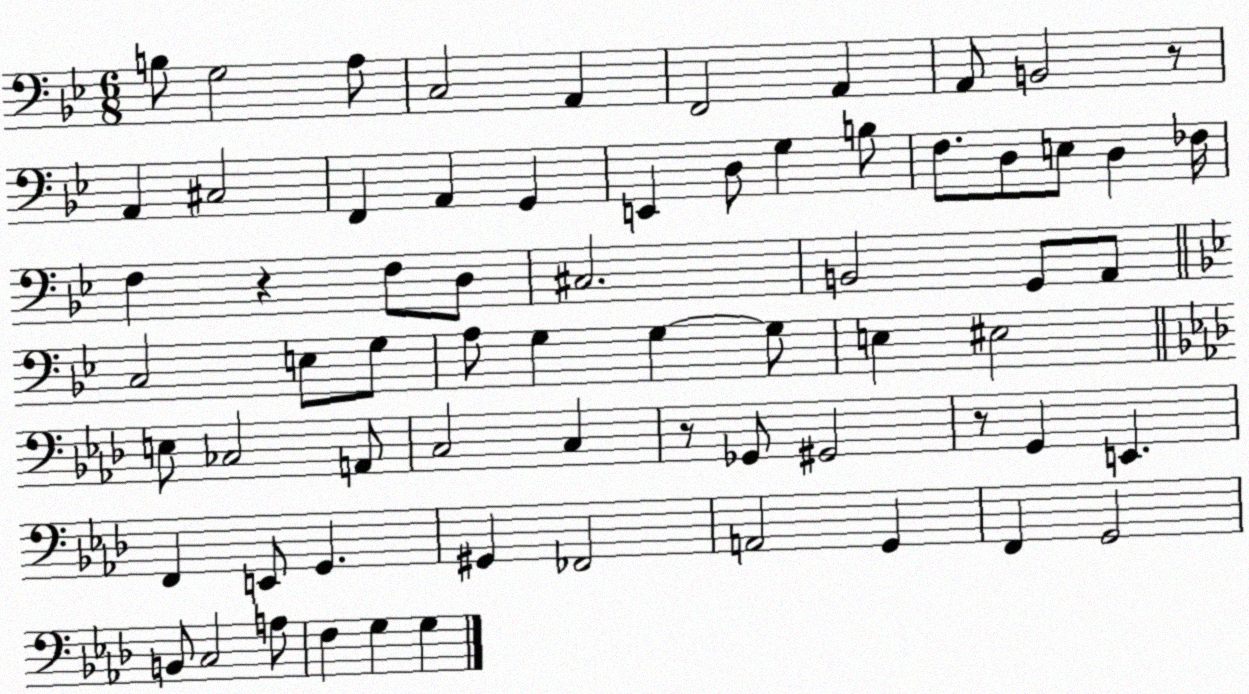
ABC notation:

X:1
T:
M:6/8
L:1/8
K:Bb clef=bass
=B, G,4 A, | C,4 A,,2 | F,,4 A,,2 | A,, =B,,4 z |
A,,2 ^C,4 | F,,2 A,,2 G,,2 | =E,,2 D, G,2 =B, | F,3/2 D, =E, D,2 _F,/2 |
F,2 z2 F, D, | ^C,6 | =B,,4 G,, A,, ||
K:Bb clef=bass
C,4 =E, G, | A, G,2 G,2- G, | =E,2 ^E,4 ||
K:Ab clef=bass
=E, _C,4 =A,, | C,4 C,2 | z _G,, ^G,,4 | z G,,2 =E,,3 |
F,,2 =E,, G,,3 | ^G,,2 _F,,4 | =A,,4 G,,2 | F,,2 G,,4 |
=B,, C,4 =A, | F,2 G,2 G,2 |]